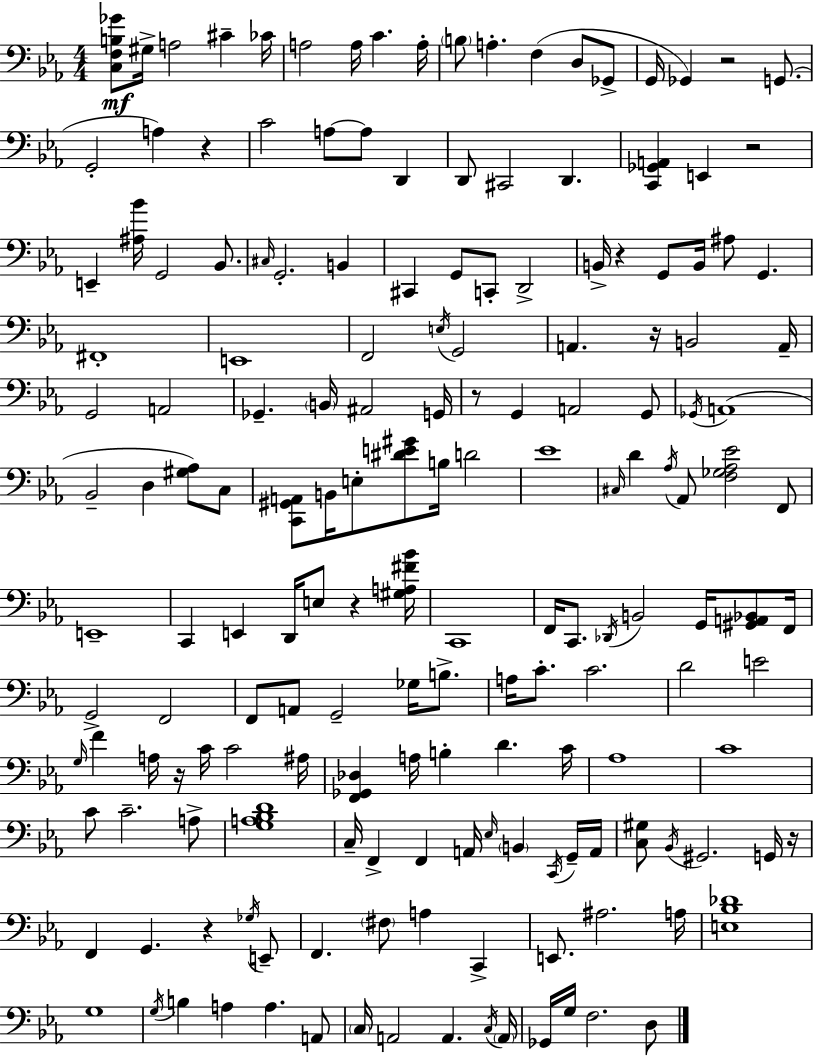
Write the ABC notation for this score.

X:1
T:
M:4/4
L:1/8
K:Eb clef=bass
!mf![C,F,=B,_G] !accent!^G,/2 =A,4 !tenuto!^C2 _C/2 | =A,4 =A,/2 C3 .=A,/2 | =B, .=A,3 (F,2 D, !accent!_G,, | G,,/2 _G,,2) z4 (=G,,3/2 |
.G,,4 =A,2) z2 | C4 =A,- =A, D,,2 | D,, ^C,,4 D,,3 | [C,,_G,,=A,,]2 =E,,2 z4 |
!tenuto!=E,,2 [^A,B]/2 G,,4 B,,3/2 | {^C,/2} .G,,6 =B,,2 | ^C,,2 G,, .=C,, !accent!D,,4 | !accent!=B,,/2 z2 G,, =B,,/2 ^A, G,,3 |
.^F,,8 | =E,,8 | F,,4 {/=E,/2} G,,4 | =A,,3 z/2 =B,,4 !tenuto!=A,,/2 |
G,,4 =A,,4 | !tenuto!_G,,3 =B,,/2 ^A,,4 =G,,/2 | z G,,2 =A,,4 G,, | {/_G,,/2} (=A,,8 |
!tenuto!B,,4 D,2 [^G,A,]) C, | [C,,^G,,=A,,] =B,,/2 .=E, [^D=E^G] =B,/2 =D4 | E8 | {^C,/2} D2 {/A,/2} A,, [F,_G,A,E]4 F,, |
!tenuto!=E,,8 | C,,2 =E,,2 D,,/2 =E, z2 [^G,=A,^FB]/2 | C,,8 | F,,/2 C,,3/2 {/_D,,/2} =B,,4 G,,/2 [^G,,=A,,_B,,] F,,/2 |
!accent!G,,4 F,,4 | F,, =A,, !tenuto!G,,4 _G,/2 !accent!=B,3/2 | =A,/2 .C3/2 C6 | D4 =E4 |
{G,/2} F2 =A,/2 z/2 C/2 C4 ^A,/2 | [F,,_G,,_D,]2 =A,/2 .=B,2 =D3 C/2 | A,8 | C8 |
C !tenuto!C6 !accent!=A, | [G,=A,B,D]8 | !tenuto!C,/2 !accent!F,,2 F,,2 =A,,/2 {E,/2} =B,,2 {/C,,/2} !tenuto!G,,/2 =A,,/2 | [C,^G,] {/B,,/2} ^G,,6 =G,,/2 z/2 |
F,,2 G,,3 z2 {/_G,/2} !tenuto!=E,, | F,,3 ^F, =A,2 !accent!C,,2 | =E,,3/2 ^A,6 =A,/2 | [=E,B,_D]8 |
G,8 | {/G,/2} =B,2 =A,2 =A,3 =A,, | C,/2 =A,,4 =A,,3 {/C,/2} =A,,/2 | _G,,/2 =G,/2 F,6 D, |]